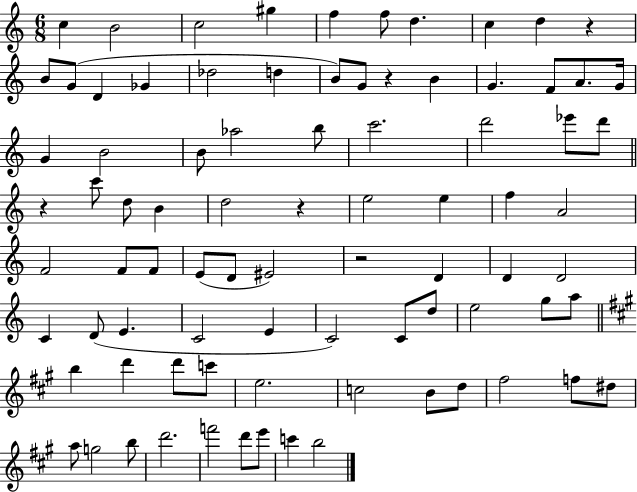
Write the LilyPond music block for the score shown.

{
  \clef treble
  \numericTimeSignature
  \time 6/8
  \key c \major
  c''4 b'2 | c''2 gis''4 | f''4 f''8 d''4. | c''4 d''4 r4 | \break b'8 g'8( d'4 ges'4 | des''2 d''4 | b'8) g'8 r4 b'4 | g'4. f'8 a'8. g'16 | \break g'4 b'2 | b'8 aes''2 b''8 | c'''2. | d'''2 ees'''8 d'''8 | \break \bar "||" \break \key a \minor r4 c'''8 d''8 b'4 | d''2 r4 | e''2 e''4 | f''4 a'2 | \break f'2 f'8 f'8 | e'8( d'8 eis'2) | r2 d'4 | d'4 d'2 | \break c'4 d'8( e'4. | c'2 e'4 | c'2) c'8 d''8 | e''2 g''8 a''8 | \break \bar "||" \break \key a \major b''4 d'''4 d'''8 c'''8 | e''2. | c''2 b'8 d''8 | fis''2 f''8 dis''8 | \break a''8 g''2 b''8 | d'''2. | f'''2 d'''8 e'''8 | c'''4 b''2 | \break \bar "|."
}